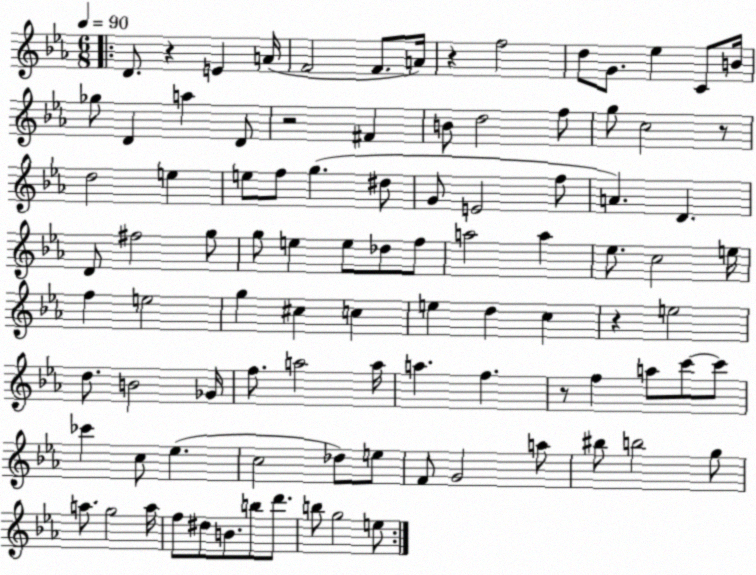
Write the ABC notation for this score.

X:1
T:
M:6/8
L:1/8
Q:1/4=90
K:Eb
|: D3/2 z2 =E2 (=A/2 | F4 F3/2 =A/2) | z2 f4 | d G3/2 e2 C =B/2 |
_g D2 =a2 D | z4 ^F2 | =B d4 f | g c4 z |
d4 =e2 | =e f (g3 ^d | G =E4 f | =A3) D3 |
D ^f4 g | g =e2 =e _d f | =a4 =a2 | e3/2 c4 =e/2 |
f2 =e4 | g2 ^c2 =c2 | =e2 d2 c2 | z2 =e4 |
d3/2 =B4 _G/2 | f3/2 =a4 =a/2 | =a3 f3 | z f2 =a c'- c' |
_c'2 =c (e3 | c4 _d) =e | F G4 =a | ^b =b4 g |
=a3/2 g4 =a/2 | f ^d =B3/2 =b =d'3/2 | =b g4 =e :|